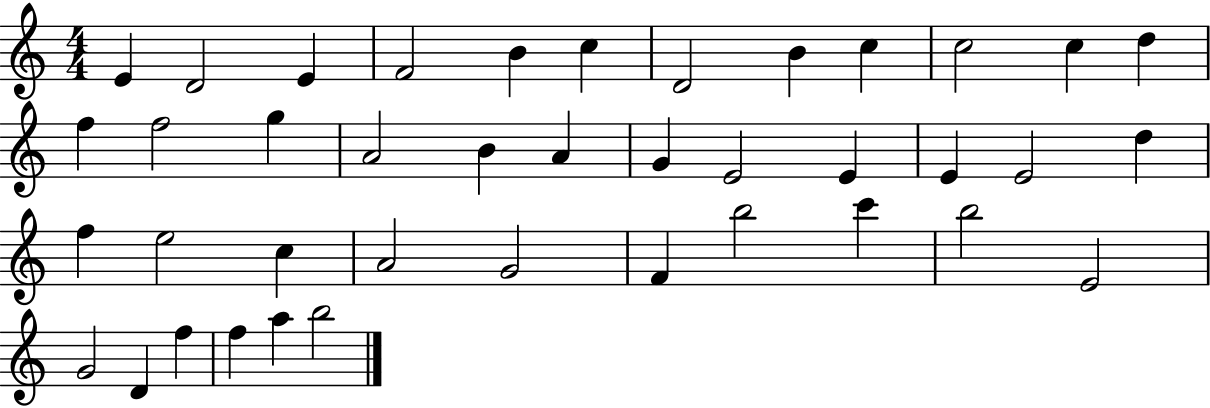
E4/q D4/h E4/q F4/h B4/q C5/q D4/h B4/q C5/q C5/h C5/q D5/q F5/q F5/h G5/q A4/h B4/q A4/q G4/q E4/h E4/q E4/q E4/h D5/q F5/q E5/h C5/q A4/h G4/h F4/q B5/h C6/q B5/h E4/h G4/h D4/q F5/q F5/q A5/q B5/h